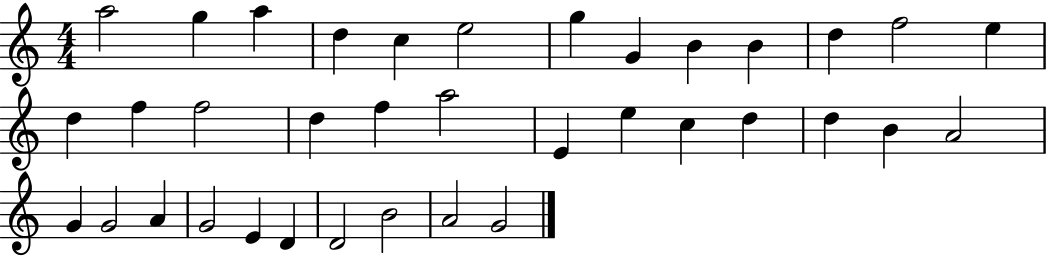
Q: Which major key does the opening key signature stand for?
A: C major